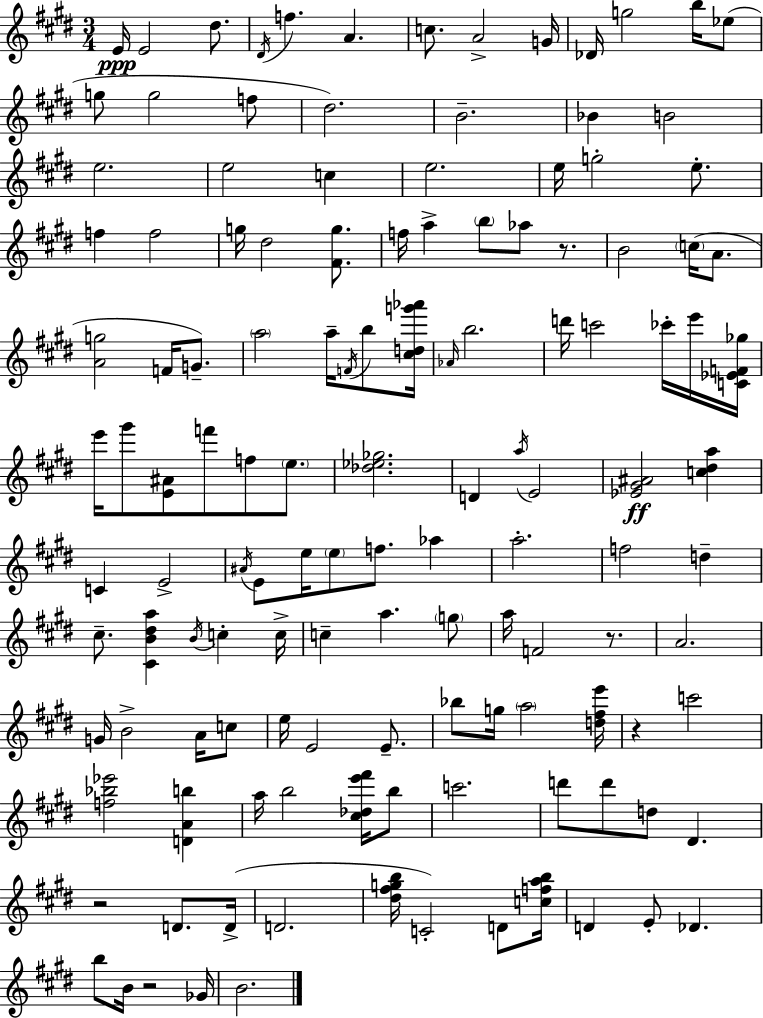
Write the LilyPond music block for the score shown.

{
  \clef treble
  \numericTimeSignature
  \time 3/4
  \key e \major
  e'16\ppp e'2 dis''8. | \acciaccatura { dis'16 } f''4. a'4. | c''8. a'2-> g'16 | des'16 g''2 b''16 ees''8( | \break g''8 g''2 f''8 | dis''2.) | b'2.-- | bes'4 b'2 | \break e''2. | e''2 c''4 | e''2. | e''16 g''2-. e''8.-. | \break f''4 f''2 | g''16 dis''2 <fis' g''>8. | f''16 a''4-> \parenthesize b''8 aes''8 r8. | b'2 \parenthesize c''16( a'8. | \break <a' g''>2 f'16 g'8.--) | \parenthesize a''2 a''16-- \acciaccatura { f'16 } b''8 <cis'' d'' g''' aes'''>16 | \grace { aes'16 } b''2. | d'''16 c'''2 ces'''16-. e'''16 <c' ees' f' ges''>16 | \break e'''16 gis'''8 <e' ais'>8 f'''8 f''8 \parenthesize e''8. | <des'' ees'' ges''>2. | d'4 \acciaccatura { a''16 } e'2 | <ees' gis' ais'>2\ff <c'' dis'' a''>4 | \break c'4 e'2-> | \acciaccatura { ais'16 } e'8 e''16 \parenthesize e''8 f''8. aes''4 | a''2.-. | f''2 d''4-- | \break cis''8.-- <cis' b' dis'' a''>4 \acciaccatura { b'16 } c''4-. c''16-> | c''4-- a''4. \parenthesize g''8 | a''16 f'2 r8. | a'2. | \break g'16 b'2-> a'16 c''8 | e''16 e'2 e'8.-- | bes''8 g''16 \parenthesize a''2 <d'' fis'' e'''>16 | r4 c'''2 | \break <f'' bes'' ees'''>2 <d' a' b''>4 | a''16 b''2 <cis'' des'' e''' fis'''>16 b''8 | c'''2. | d'''8 d'''8 d''8 dis'4. | \break r2 d'8. d'16->( | d'2. | <dis'' fis'' g'' b''>16 c'2-.) d'8 <c'' f'' a'' b''>16 | d'4 e'8-. des'4. | \break b''8 b'16 r2 ges'16 | b'2. | \bar "|."
}